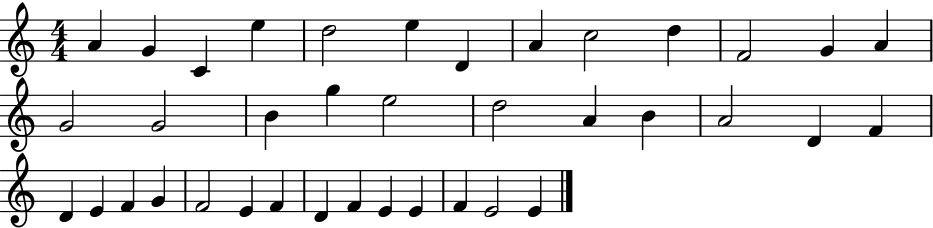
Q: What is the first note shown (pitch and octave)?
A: A4